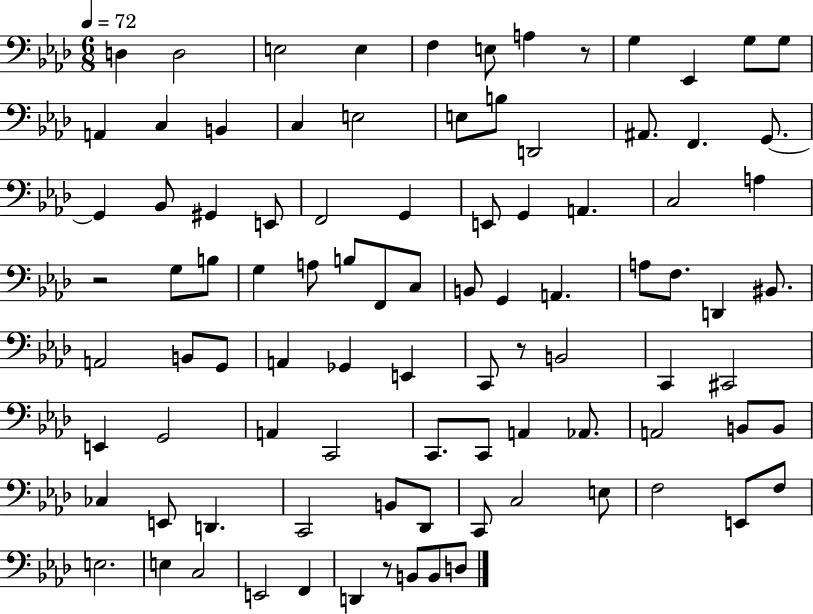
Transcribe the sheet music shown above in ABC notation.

X:1
T:
M:6/8
L:1/8
Q:1/4=72
K:Ab clef=bass
=D,2 =D,4 | =E,4 =E,2 | F,2 =E, =A,2 z | G,2 E,,2 G, G, |
=A,,2 C,2 =B,,2 | C,2 =E,4 | =E, =B, =D,,4 | ^A,,3/2 F,,3 G,,3/2- |
G,,2 B,, ^G,,2 =E,, | F,,4 G,,2 | =E,, G,,2 =A,,3 | C,4 =A,2 |
z4 G, =B, | G,2 =A, =B, F,, C, | =B,, G,,2 =A,,3 | =A, F,3/2 =D,,2 ^B,,3/2 |
=A,,4 =B,, G,, | =A,,2 _G,,2 =E,,2 | C,, z =B,,4 | C,,2 ^C,,4 |
=E,,2 G,,4 | =A,,2 C,,4 | C,,3/2 C,, =A,,2 _A,,3/2 | =A,,4 =B,, =B,, |
_C,2 =E,, =D,,3 | C,,4 =B,, D,, | C,, C,4 =E, | F,4 =E,, F, |
=E,6 | =E,2 C,4 | =E,,4 F,,2 | =D,,2 z =B,, =B,, =D, |]